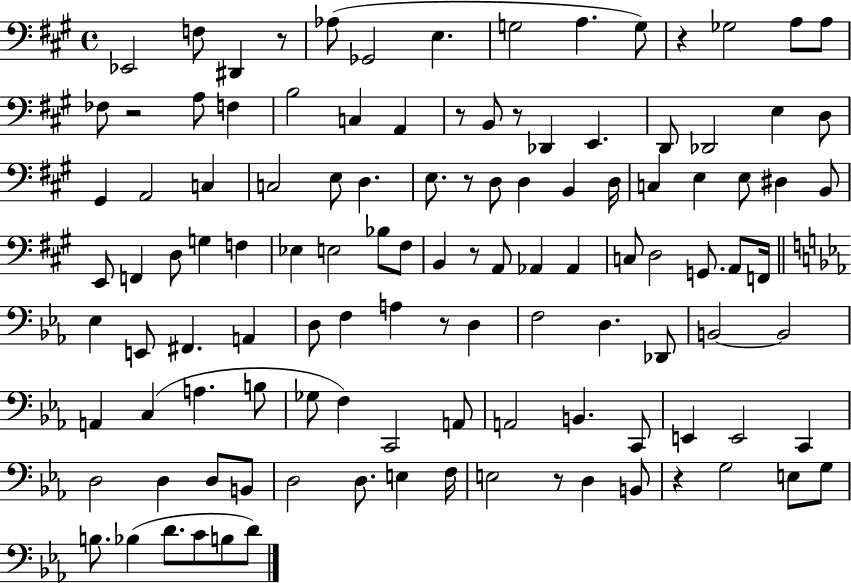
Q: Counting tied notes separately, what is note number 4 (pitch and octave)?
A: Ab3